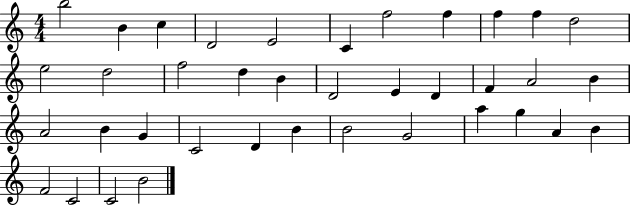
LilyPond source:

{
  \clef treble
  \numericTimeSignature
  \time 4/4
  \key c \major
  b''2 b'4 c''4 | d'2 e'2 | c'4 f''2 f''4 | f''4 f''4 d''2 | \break e''2 d''2 | f''2 d''4 b'4 | d'2 e'4 d'4 | f'4 a'2 b'4 | \break a'2 b'4 g'4 | c'2 d'4 b'4 | b'2 g'2 | a''4 g''4 a'4 b'4 | \break f'2 c'2 | c'2 b'2 | \bar "|."
}